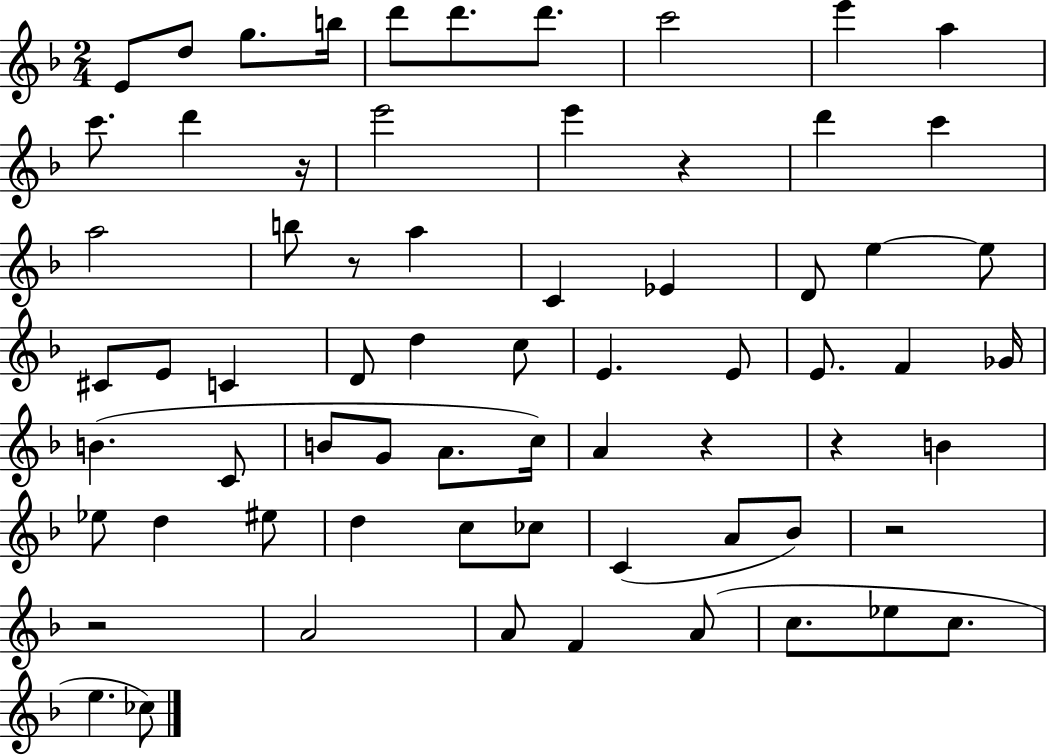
{
  \clef treble
  \numericTimeSignature
  \time 2/4
  \key f \major
  e'8 d''8 g''8. b''16 | d'''8 d'''8. d'''8. | c'''2 | e'''4 a''4 | \break c'''8. d'''4 r16 | e'''2 | e'''4 r4 | d'''4 c'''4 | \break a''2 | b''8 r8 a''4 | c'4 ees'4 | d'8 e''4~ e''8 | \break cis'8 e'8 c'4 | d'8 d''4 c''8 | e'4. e'8 | e'8. f'4 ges'16 | \break b'4.( c'8 | b'8 g'8 a'8. c''16) | a'4 r4 | r4 b'4 | \break ees''8 d''4 eis''8 | d''4 c''8 ces''8 | c'4( a'8 bes'8) | r2 | \break r2 | a'2 | a'8 f'4 a'8( | c''8. ees''8 c''8. | \break e''4. ces''8) | \bar "|."
}